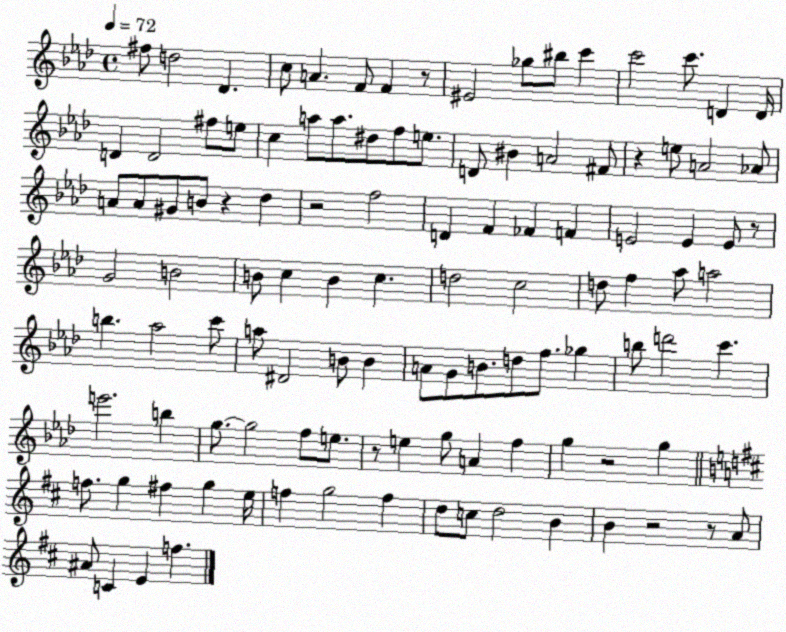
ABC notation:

X:1
T:
M:C
L:1/8
Q:1/4=72
K:Ab
^f =d4 _D3 | c =A3 F F2 z | ^E4 _g ^b c'2 | c'4 c'3/2 =D2 =D/2 |
=D2 =D4 ^f =e | c2 =a =a3/2 ^d f =e3/2 | =D ^B2 =A4 ^F | z2 =e =A4 _A |
=A =A ^G =B z2 d2 | z4 f4 | =D2 F2 _F2 =F2 | =E4 =E2 =E z |
G4 =B4 | =B c2 =B2 c3 | =d4 c4 | =d f2 a =a4 |
=b3 a4 c' | =a ^D4 =B =B2 | =A G =B3/2 =d f3/2 _g2 | =b =d'4 c'3 |
=e'6 =b2 | g3/2- g4 f =e3/2 | z =e2 g =A2 f2 | g2 z4 g2 ||
K:D
=f3/2 g2 ^f2 g2 e/2 | =f2 g4 =f2 | d =c d4 B2 | B2 z4 z A |
^A =C2 E2 =f3 |]